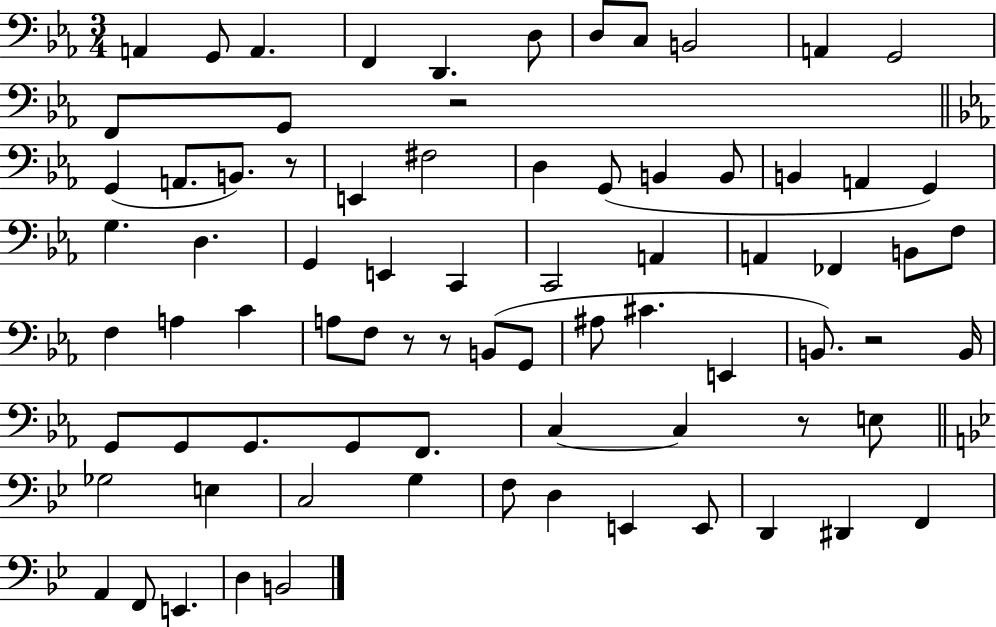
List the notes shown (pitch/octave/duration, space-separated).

A2/q G2/e A2/q. F2/q D2/q. D3/e D3/e C3/e B2/h A2/q G2/h F2/e G2/e R/h G2/q A2/e. B2/e. R/e E2/q F#3/h D3/q G2/e B2/q B2/e B2/q A2/q G2/q G3/q. D3/q. G2/q E2/q C2/q C2/h A2/q A2/q Fb2/q B2/e F3/e F3/q A3/q C4/q A3/e F3/e R/e R/e B2/e G2/e A#3/e C#4/q. E2/q B2/e. R/h B2/s G2/e G2/e G2/e. G2/e F2/e. C3/q C3/q R/e E3/e Gb3/h E3/q C3/h G3/q F3/e D3/q E2/q E2/e D2/q D#2/q F2/q A2/q F2/e E2/q. D3/q B2/h